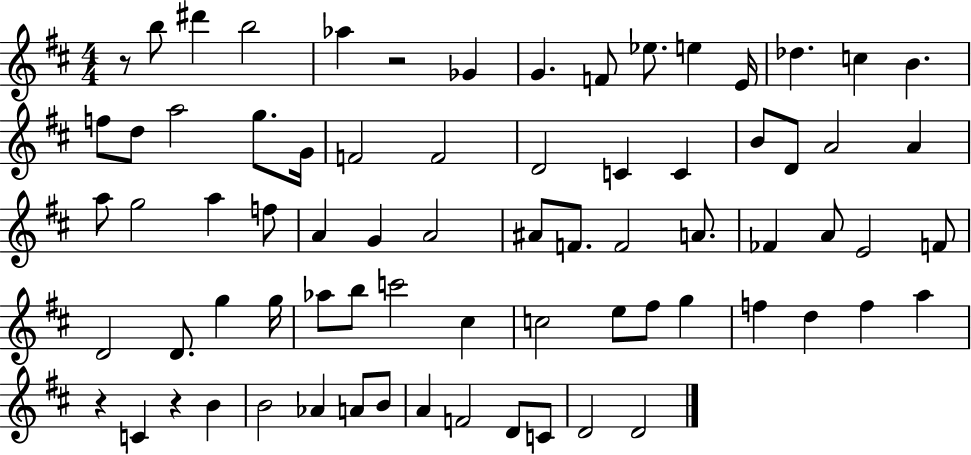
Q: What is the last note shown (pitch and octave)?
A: D4